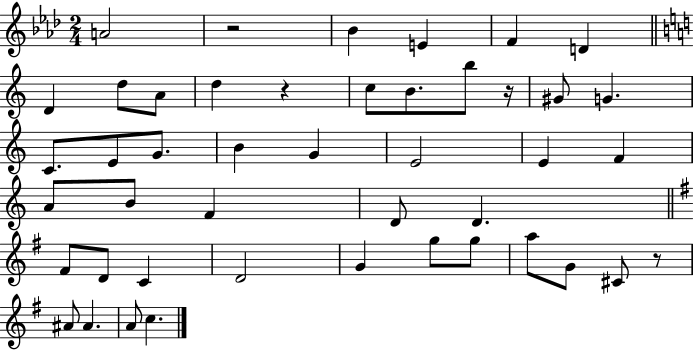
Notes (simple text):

A4/h R/h Bb4/q E4/q F4/q D4/q D4/q D5/e A4/e D5/q R/q C5/e B4/e. B5/e R/s G#4/e G4/q. C4/e. E4/e G4/e. B4/q G4/q E4/h E4/q F4/q A4/e B4/e F4/q D4/e D4/q. F#4/e D4/e C4/q D4/h G4/q G5/e G5/e A5/e G4/e C#4/e R/e A#4/e A#4/q. A4/e C5/q.